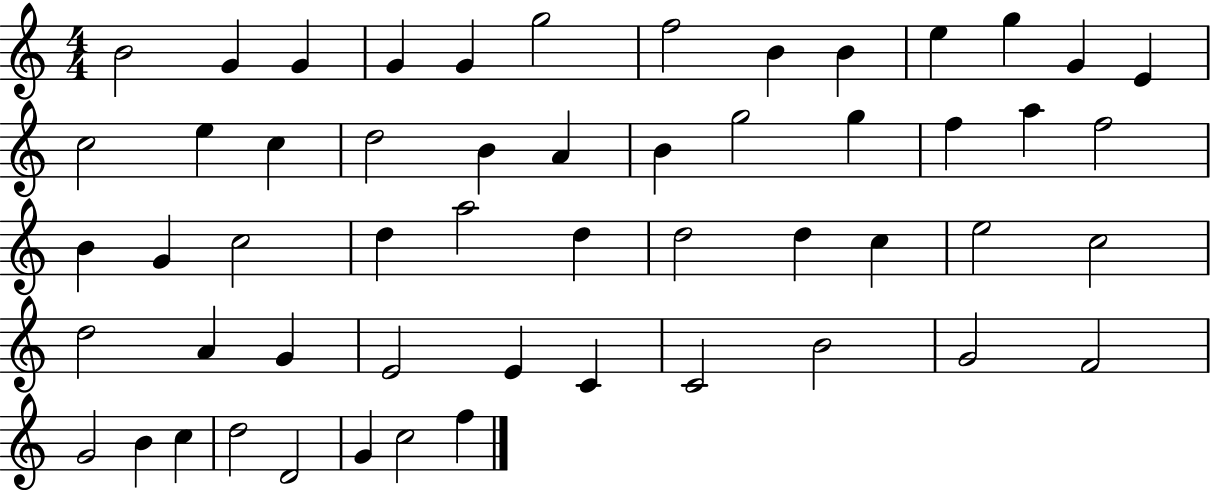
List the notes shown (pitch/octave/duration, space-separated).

B4/h G4/q G4/q G4/q G4/q G5/h F5/h B4/q B4/q E5/q G5/q G4/q E4/q C5/h E5/q C5/q D5/h B4/q A4/q B4/q G5/h G5/q F5/q A5/q F5/h B4/q G4/q C5/h D5/q A5/h D5/q D5/h D5/q C5/q E5/h C5/h D5/h A4/q G4/q E4/h E4/q C4/q C4/h B4/h G4/h F4/h G4/h B4/q C5/q D5/h D4/h G4/q C5/h F5/q